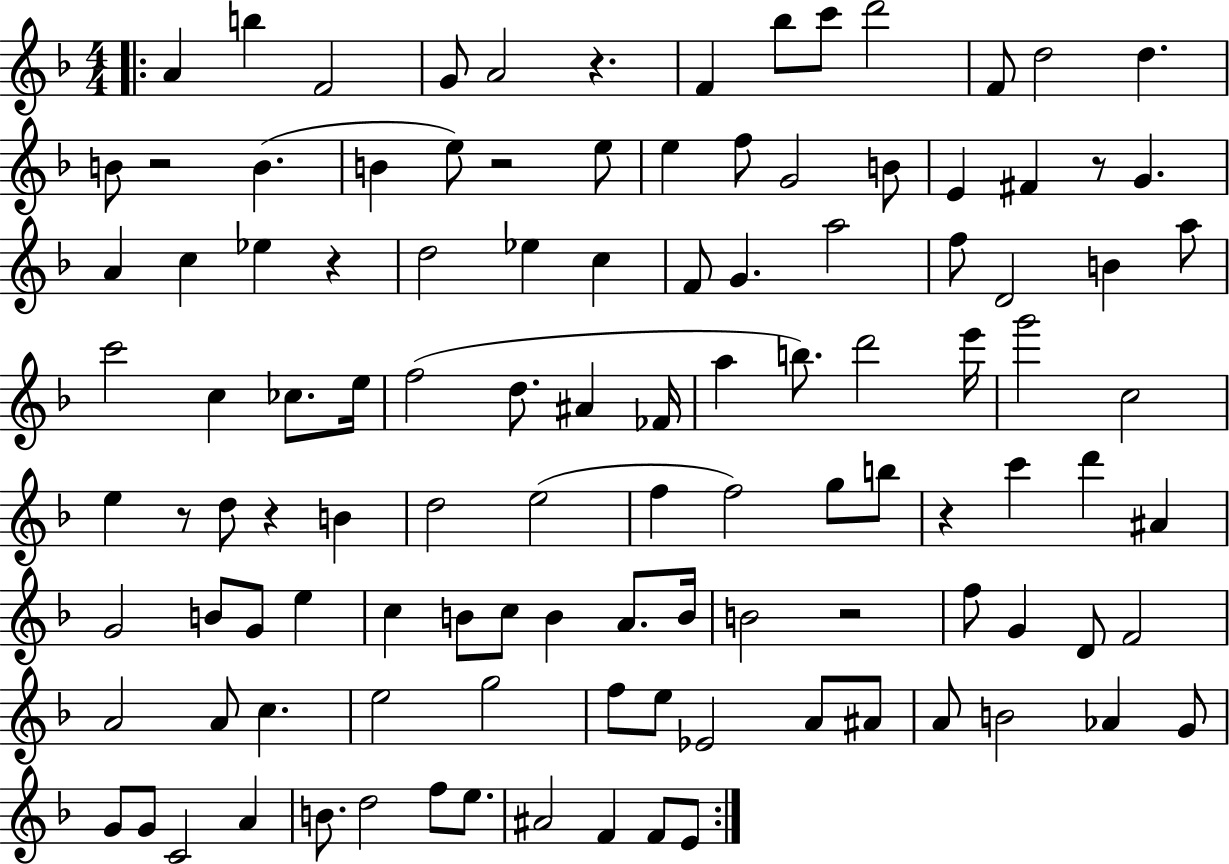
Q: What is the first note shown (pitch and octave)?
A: A4